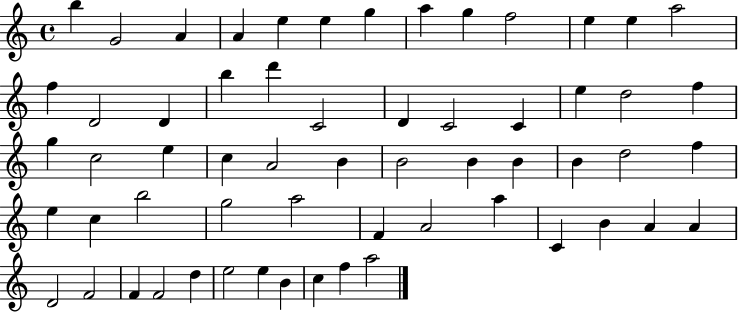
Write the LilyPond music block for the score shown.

{
  \clef treble
  \time 4/4
  \defaultTimeSignature
  \key c \major
  b''4 g'2 a'4 | a'4 e''4 e''4 g''4 | a''4 g''4 f''2 | e''4 e''4 a''2 | \break f''4 d'2 d'4 | b''4 d'''4 c'2 | d'4 c'2 c'4 | e''4 d''2 f''4 | \break g''4 c''2 e''4 | c''4 a'2 b'4 | b'2 b'4 b'4 | b'4 d''2 f''4 | \break e''4 c''4 b''2 | g''2 a''2 | f'4 a'2 a''4 | c'4 b'4 a'4 a'4 | \break d'2 f'2 | f'4 f'2 d''4 | e''2 e''4 b'4 | c''4 f''4 a''2 | \break \bar "|."
}